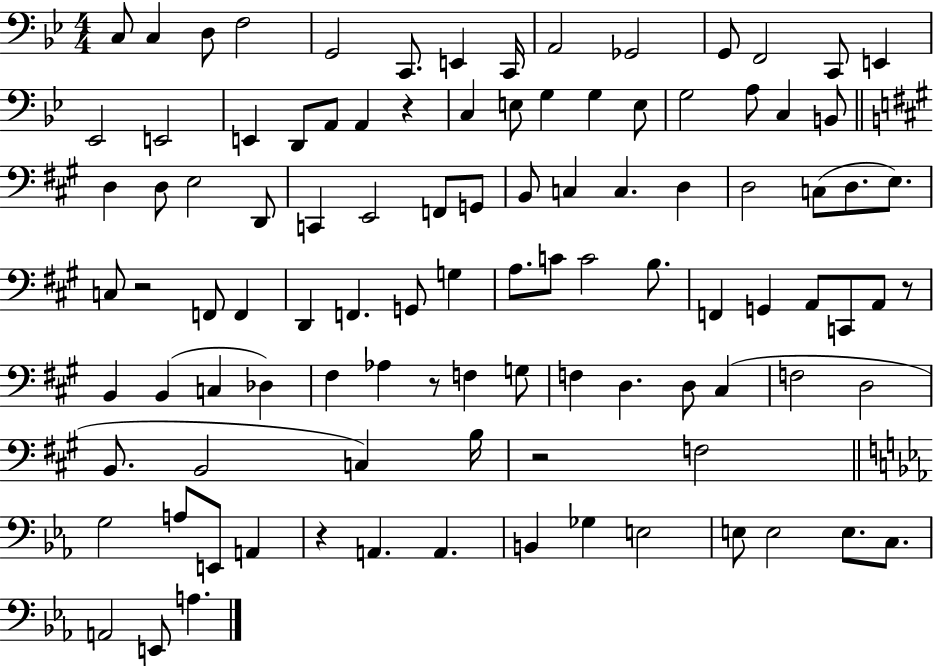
{
  \clef bass
  \numericTimeSignature
  \time 4/4
  \key bes \major
  c8 c4 d8 f2 | g,2 c,8. e,4 c,16 | a,2 ges,2 | g,8 f,2 c,8 e,4 | \break ees,2 e,2 | e,4 d,8 a,8 a,4 r4 | c4 e8 g4 g4 e8 | g2 a8 c4 b,8 | \break \bar "||" \break \key a \major d4 d8 e2 d,8 | c,4 e,2 f,8 g,8 | b,8 c4 c4. d4 | d2 c8( d8. e8.) | \break c8 r2 f,8 f,4 | d,4 f,4. g,8 g4 | a8. c'8 c'2 b8. | f,4 g,4 a,8 c,8 a,8 r8 | \break b,4 b,4( c4 des4) | fis4 aes4 r8 f4 g8 | f4 d4. d8 cis4( | f2 d2 | \break b,8. b,2 c4) b16 | r2 f2 | \bar "||" \break \key ees \major g2 a8 e,8 a,4 | r4 a,4. a,4. | b,4 ges4 e2 | e8 e2 e8. c8. | \break a,2 e,8 a4. | \bar "|."
}